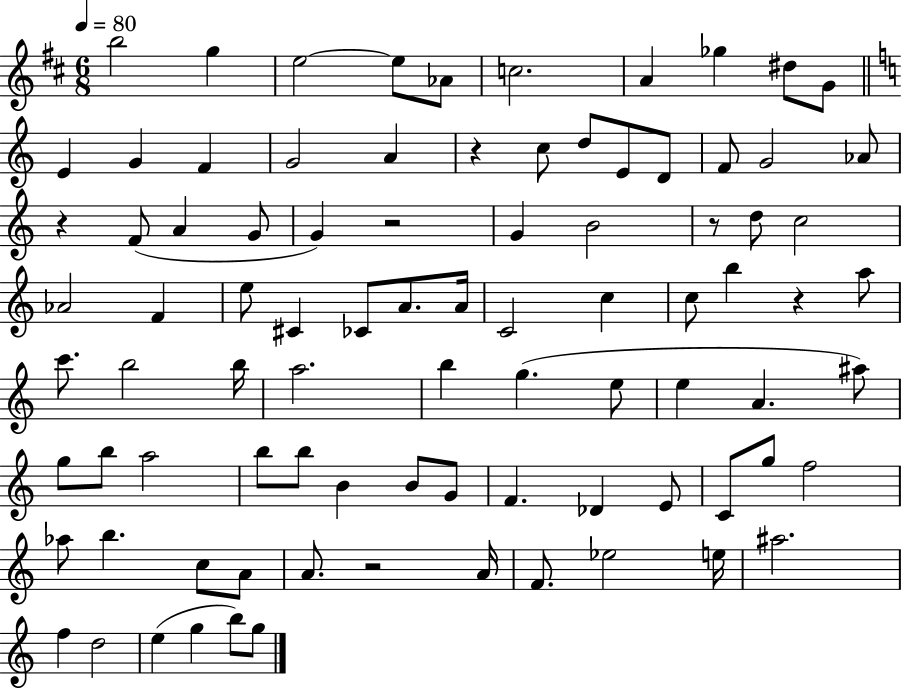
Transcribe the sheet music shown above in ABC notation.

X:1
T:
M:6/8
L:1/8
Q:1/4=80
K:D
b4 g2 | e4- e _A | =c6 | A2 _g2 ^d =G ||
K:C
E2 G2 F2 | G4 A2 | z2 c d E D | F G4 _A |
z2 (F A2 G | G2) z4 | G2 B4 | z d c4 |
_A4 F2 | e ^C2 _C A3/2 A/2 | C4 c2 | c b2 z2 a |
c'3/2 b4 b/2 | a6 | b2 (g3 e | e2 A3 ^a) |
g b a4 | b b B2 B G | F3 _D2 E | C g f4 |
_a b3 c =A | A3/2 z4 A/2 | F3/2 _e4 =e/2 | ^a6 |
f2 d4 | (e2 g2 b) g |]